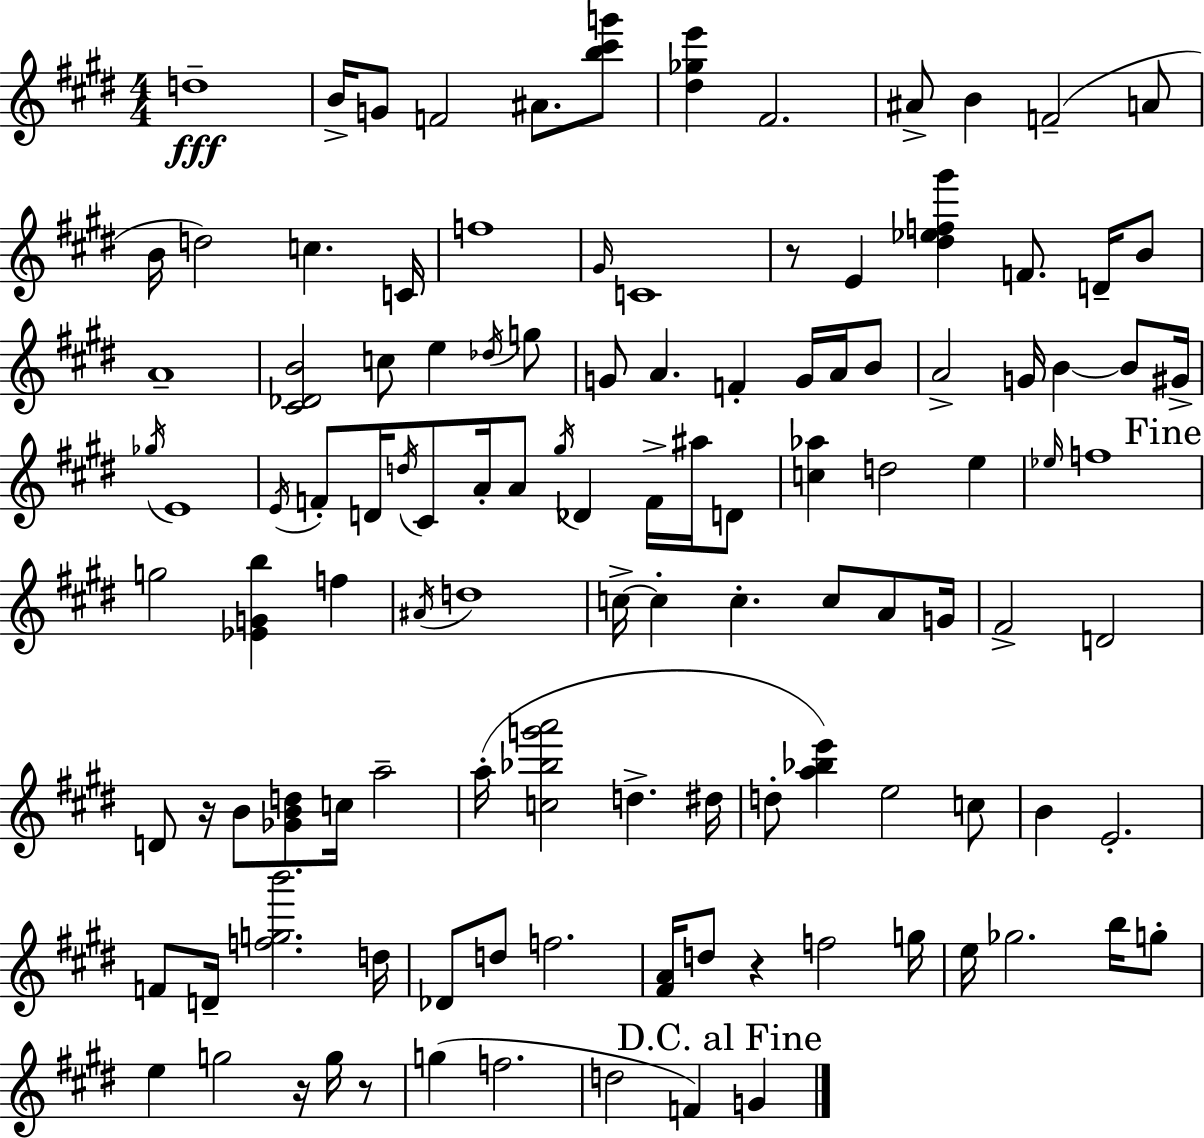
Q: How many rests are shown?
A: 5